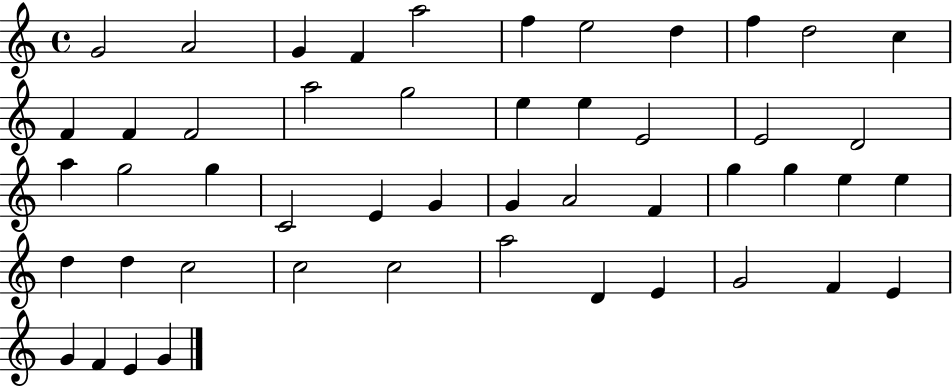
G4/h A4/h G4/q F4/q A5/h F5/q E5/h D5/q F5/q D5/h C5/q F4/q F4/q F4/h A5/h G5/h E5/q E5/q E4/h E4/h D4/h A5/q G5/h G5/q C4/h E4/q G4/q G4/q A4/h F4/q G5/q G5/q E5/q E5/q D5/q D5/q C5/h C5/h C5/h A5/h D4/q E4/q G4/h F4/q E4/q G4/q F4/q E4/q G4/q